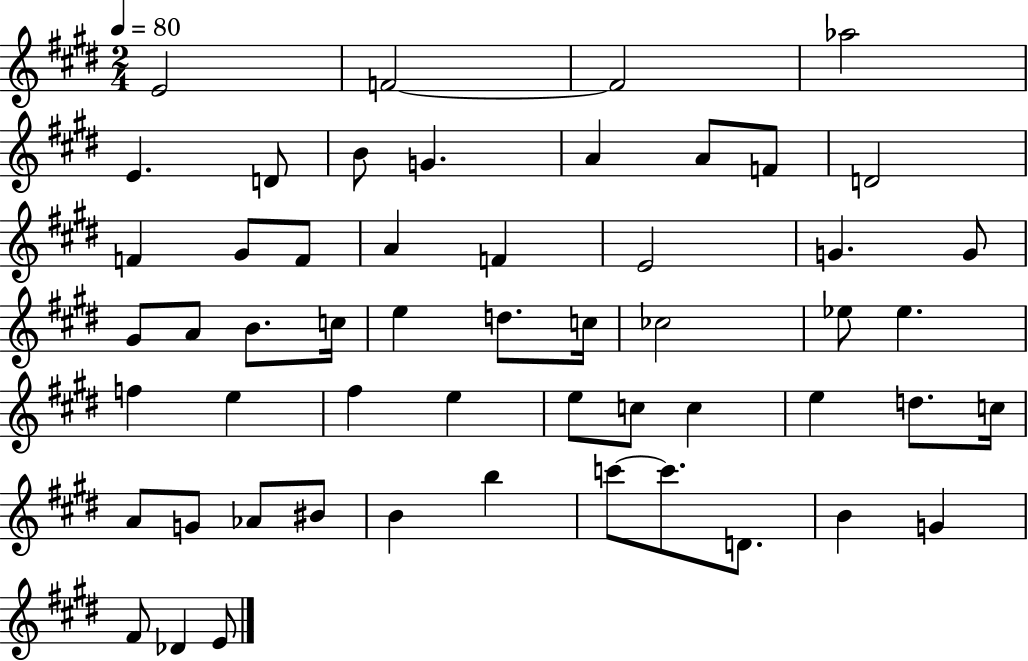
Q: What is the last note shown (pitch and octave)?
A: E4